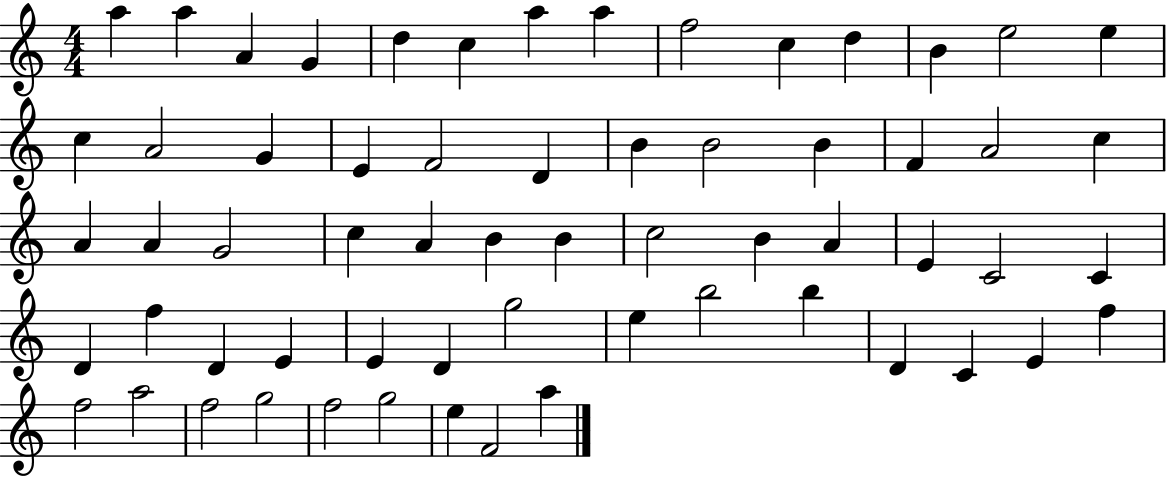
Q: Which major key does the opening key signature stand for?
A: C major